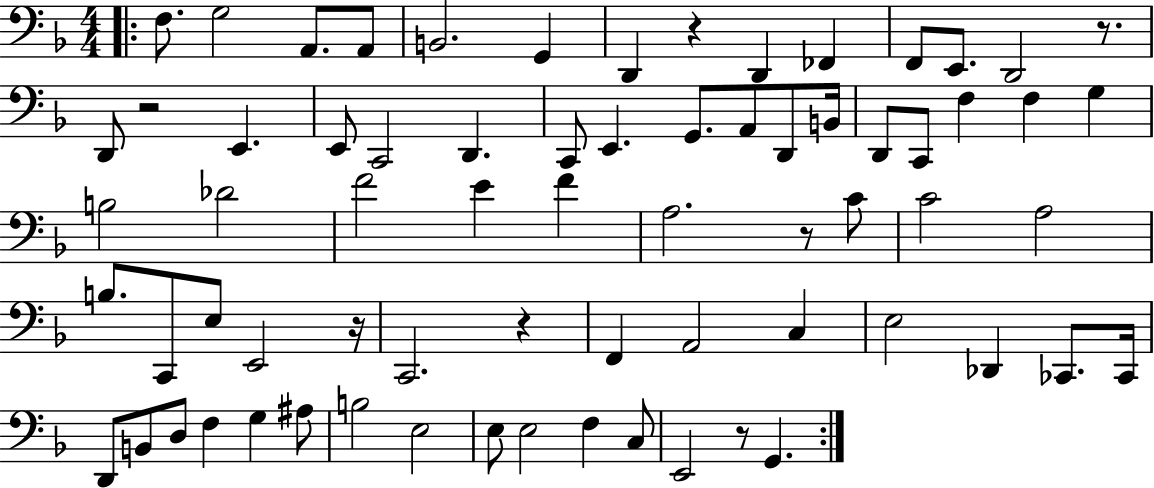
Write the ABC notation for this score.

X:1
T:
M:4/4
L:1/8
K:F clef=bass
|: F,3/2 G,4 A,,3/2 A,, | =B,,6 G,,2 | D,,2 z2 D,,2 _F,,2 | F,, E,,3/2 D,,4 z3/2 |
D,, z4 E,,3 | E,, C,,4 D,,3 | C,, E,,3 G,,3/2 A,, D,, =B,,/2 | D,, C,, F,2 F,2 G,2 |
=B,4 _D4 | F4 E2 F2 | A,6 z C | C4 A,4 |
=B,3/2 C,, E, E,,4 z/2 | C,,6 z2 | F,,2 A,,4 C,2 | E,4 _D,,2 _C,,3/2 _C,,/2 |
D,, =B,, D, F,2 G,2 ^A, | =B,4 E,4 | E, E,4 F,2 C, | E,,4 z G,,3 :|